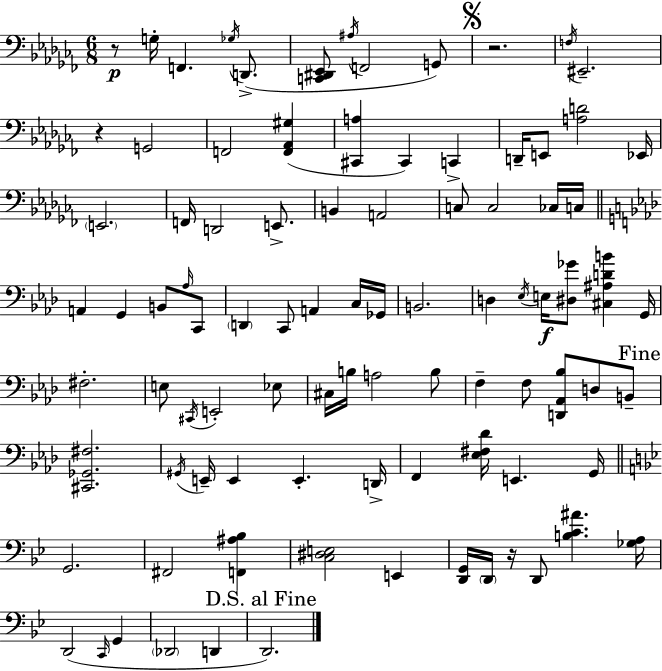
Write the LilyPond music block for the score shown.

{
  \clef bass
  \numericTimeSignature
  \time 6/8
  \key aes \minor
  r8\p g16-. f,4. \acciaccatura { ges16 }( d,8.-> | <c, dis, ees,>8 \acciaccatura { ais16 } f,2 g,8) | \mark \markup { \musicglyph "scripts.segno" } r2. | \acciaccatura { f16 } eis,2.-- | \break r4 g,2 | f,2 <f, aes, gis>4( | <cis, a>4 cis,4) c,4-> | d,16-- e,8 <a d'>2 ees,16 | \break \parenthesize e,2. | f,16 d,2 e,8.-> | b,4 a,2 | c8 c2 ces16 c16 | \break \bar "||" \break \key aes \major a,4 g,4 b,8 \grace { aes16 } c,8 | \parenthesize d,4 c,8 a,4 c16 ges,16 | b,2. | d4 \acciaccatura { ees16 }\f e16 <dis ges'>8 <cis ais d' b'>4 g,16 | \break fis2.-. | e8 \acciaccatura { cis,16 } e,2-. ees8 | cis16 b16 a2 b8 | f4-- f8 <d, aes, bes>8 d8 b,8-- | \break \once \override Score.RehearsalMark.break-visibility = #begin-of-line-invisible \once \override Score.RehearsalMark.self-alignment-X = #RIGHT \mark "Fine" <cis, ges, fis>2. | \acciaccatura { gis,16 } e,16-- e,4 e,4.-. d,16-> | f,4 <ees fis des'>16 e,4. g,16 | \bar "||" \break \key g \minor g,2. | fis,2 <f, ais bes>4 | <c dis e>2 e,4 | <d, g,>16 \parenthesize d,16 r16 d,8 <b c' ais'>4. <ges a>16 | \break d,2( \grace { c,16 } g,4 | \parenthesize des,2 d,4 | d,2.) | \once \override Score.RehearsalMark.break-visibility = #begin-of-line-invisible \once \override Score.RehearsalMark.self-alignment-X = #RIGHT \mark "D.S. al Fine" \bar "|."
}